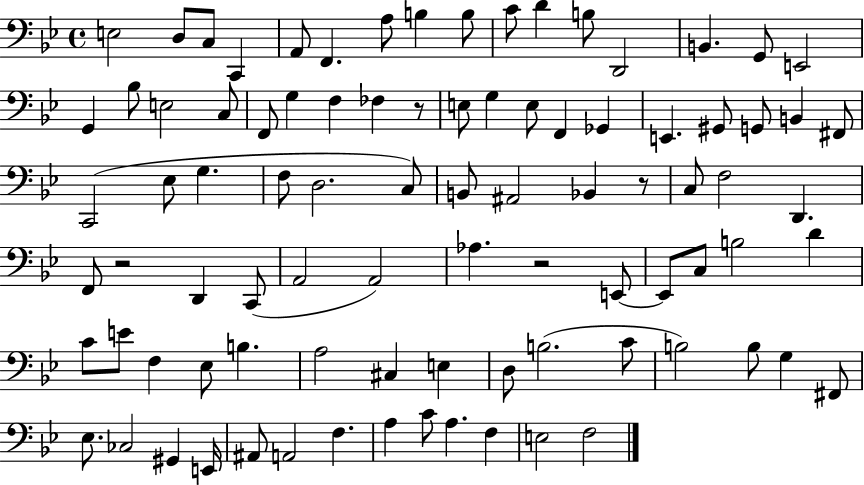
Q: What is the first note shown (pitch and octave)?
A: E3